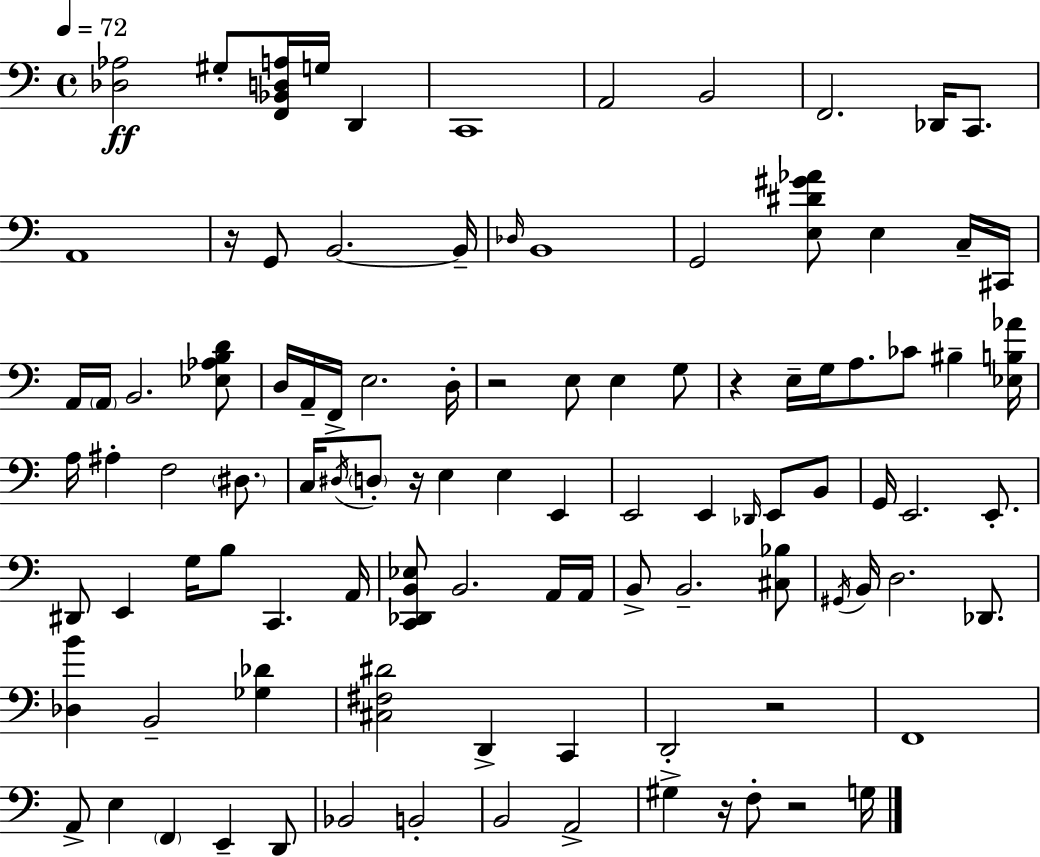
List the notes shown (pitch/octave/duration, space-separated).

[Db3,Ab3]/h G#3/e [F2,Bb2,D3,A3]/s G3/s D2/q C2/w A2/h B2/h F2/h. Db2/s C2/e. A2/w R/s G2/e B2/h. B2/s {Db3/s} B2/w G2/h [E3,D#4,G#4,Ab4]/e E3/q C3/s C#2/s A2/s A2/s B2/h. [Eb3,Ab3,B3,D4]/e D3/s A2/s F2/s E3/h. D3/s R/h E3/e E3/q G3/e R/q E3/s G3/s A3/e. Cb4/e B#3/q [Eb3,B3,Ab4]/s A3/s A#3/q F3/h D#3/e. C3/s {D#3/s} D3/e R/s E3/q E3/q E2/q E2/h E2/q {Db2/s} E2/e B2/e G2/s E2/h. E2/e. D#2/e E2/q G3/s B3/e C2/q. A2/s [C2,Db2,B2,Eb3]/e B2/h. A2/s A2/s B2/e B2/h. [C#3,Bb3]/e {G#2/s} B2/s D3/h. Db2/e. [Db3,B4]/q B2/h [Gb3,Db4]/q [C#3,F#3,D#4]/h D2/q C2/q D2/h R/h F2/w A2/e E3/q F2/q E2/q D2/e Bb2/h B2/h B2/h A2/h G#3/q R/s F3/e R/h G3/s